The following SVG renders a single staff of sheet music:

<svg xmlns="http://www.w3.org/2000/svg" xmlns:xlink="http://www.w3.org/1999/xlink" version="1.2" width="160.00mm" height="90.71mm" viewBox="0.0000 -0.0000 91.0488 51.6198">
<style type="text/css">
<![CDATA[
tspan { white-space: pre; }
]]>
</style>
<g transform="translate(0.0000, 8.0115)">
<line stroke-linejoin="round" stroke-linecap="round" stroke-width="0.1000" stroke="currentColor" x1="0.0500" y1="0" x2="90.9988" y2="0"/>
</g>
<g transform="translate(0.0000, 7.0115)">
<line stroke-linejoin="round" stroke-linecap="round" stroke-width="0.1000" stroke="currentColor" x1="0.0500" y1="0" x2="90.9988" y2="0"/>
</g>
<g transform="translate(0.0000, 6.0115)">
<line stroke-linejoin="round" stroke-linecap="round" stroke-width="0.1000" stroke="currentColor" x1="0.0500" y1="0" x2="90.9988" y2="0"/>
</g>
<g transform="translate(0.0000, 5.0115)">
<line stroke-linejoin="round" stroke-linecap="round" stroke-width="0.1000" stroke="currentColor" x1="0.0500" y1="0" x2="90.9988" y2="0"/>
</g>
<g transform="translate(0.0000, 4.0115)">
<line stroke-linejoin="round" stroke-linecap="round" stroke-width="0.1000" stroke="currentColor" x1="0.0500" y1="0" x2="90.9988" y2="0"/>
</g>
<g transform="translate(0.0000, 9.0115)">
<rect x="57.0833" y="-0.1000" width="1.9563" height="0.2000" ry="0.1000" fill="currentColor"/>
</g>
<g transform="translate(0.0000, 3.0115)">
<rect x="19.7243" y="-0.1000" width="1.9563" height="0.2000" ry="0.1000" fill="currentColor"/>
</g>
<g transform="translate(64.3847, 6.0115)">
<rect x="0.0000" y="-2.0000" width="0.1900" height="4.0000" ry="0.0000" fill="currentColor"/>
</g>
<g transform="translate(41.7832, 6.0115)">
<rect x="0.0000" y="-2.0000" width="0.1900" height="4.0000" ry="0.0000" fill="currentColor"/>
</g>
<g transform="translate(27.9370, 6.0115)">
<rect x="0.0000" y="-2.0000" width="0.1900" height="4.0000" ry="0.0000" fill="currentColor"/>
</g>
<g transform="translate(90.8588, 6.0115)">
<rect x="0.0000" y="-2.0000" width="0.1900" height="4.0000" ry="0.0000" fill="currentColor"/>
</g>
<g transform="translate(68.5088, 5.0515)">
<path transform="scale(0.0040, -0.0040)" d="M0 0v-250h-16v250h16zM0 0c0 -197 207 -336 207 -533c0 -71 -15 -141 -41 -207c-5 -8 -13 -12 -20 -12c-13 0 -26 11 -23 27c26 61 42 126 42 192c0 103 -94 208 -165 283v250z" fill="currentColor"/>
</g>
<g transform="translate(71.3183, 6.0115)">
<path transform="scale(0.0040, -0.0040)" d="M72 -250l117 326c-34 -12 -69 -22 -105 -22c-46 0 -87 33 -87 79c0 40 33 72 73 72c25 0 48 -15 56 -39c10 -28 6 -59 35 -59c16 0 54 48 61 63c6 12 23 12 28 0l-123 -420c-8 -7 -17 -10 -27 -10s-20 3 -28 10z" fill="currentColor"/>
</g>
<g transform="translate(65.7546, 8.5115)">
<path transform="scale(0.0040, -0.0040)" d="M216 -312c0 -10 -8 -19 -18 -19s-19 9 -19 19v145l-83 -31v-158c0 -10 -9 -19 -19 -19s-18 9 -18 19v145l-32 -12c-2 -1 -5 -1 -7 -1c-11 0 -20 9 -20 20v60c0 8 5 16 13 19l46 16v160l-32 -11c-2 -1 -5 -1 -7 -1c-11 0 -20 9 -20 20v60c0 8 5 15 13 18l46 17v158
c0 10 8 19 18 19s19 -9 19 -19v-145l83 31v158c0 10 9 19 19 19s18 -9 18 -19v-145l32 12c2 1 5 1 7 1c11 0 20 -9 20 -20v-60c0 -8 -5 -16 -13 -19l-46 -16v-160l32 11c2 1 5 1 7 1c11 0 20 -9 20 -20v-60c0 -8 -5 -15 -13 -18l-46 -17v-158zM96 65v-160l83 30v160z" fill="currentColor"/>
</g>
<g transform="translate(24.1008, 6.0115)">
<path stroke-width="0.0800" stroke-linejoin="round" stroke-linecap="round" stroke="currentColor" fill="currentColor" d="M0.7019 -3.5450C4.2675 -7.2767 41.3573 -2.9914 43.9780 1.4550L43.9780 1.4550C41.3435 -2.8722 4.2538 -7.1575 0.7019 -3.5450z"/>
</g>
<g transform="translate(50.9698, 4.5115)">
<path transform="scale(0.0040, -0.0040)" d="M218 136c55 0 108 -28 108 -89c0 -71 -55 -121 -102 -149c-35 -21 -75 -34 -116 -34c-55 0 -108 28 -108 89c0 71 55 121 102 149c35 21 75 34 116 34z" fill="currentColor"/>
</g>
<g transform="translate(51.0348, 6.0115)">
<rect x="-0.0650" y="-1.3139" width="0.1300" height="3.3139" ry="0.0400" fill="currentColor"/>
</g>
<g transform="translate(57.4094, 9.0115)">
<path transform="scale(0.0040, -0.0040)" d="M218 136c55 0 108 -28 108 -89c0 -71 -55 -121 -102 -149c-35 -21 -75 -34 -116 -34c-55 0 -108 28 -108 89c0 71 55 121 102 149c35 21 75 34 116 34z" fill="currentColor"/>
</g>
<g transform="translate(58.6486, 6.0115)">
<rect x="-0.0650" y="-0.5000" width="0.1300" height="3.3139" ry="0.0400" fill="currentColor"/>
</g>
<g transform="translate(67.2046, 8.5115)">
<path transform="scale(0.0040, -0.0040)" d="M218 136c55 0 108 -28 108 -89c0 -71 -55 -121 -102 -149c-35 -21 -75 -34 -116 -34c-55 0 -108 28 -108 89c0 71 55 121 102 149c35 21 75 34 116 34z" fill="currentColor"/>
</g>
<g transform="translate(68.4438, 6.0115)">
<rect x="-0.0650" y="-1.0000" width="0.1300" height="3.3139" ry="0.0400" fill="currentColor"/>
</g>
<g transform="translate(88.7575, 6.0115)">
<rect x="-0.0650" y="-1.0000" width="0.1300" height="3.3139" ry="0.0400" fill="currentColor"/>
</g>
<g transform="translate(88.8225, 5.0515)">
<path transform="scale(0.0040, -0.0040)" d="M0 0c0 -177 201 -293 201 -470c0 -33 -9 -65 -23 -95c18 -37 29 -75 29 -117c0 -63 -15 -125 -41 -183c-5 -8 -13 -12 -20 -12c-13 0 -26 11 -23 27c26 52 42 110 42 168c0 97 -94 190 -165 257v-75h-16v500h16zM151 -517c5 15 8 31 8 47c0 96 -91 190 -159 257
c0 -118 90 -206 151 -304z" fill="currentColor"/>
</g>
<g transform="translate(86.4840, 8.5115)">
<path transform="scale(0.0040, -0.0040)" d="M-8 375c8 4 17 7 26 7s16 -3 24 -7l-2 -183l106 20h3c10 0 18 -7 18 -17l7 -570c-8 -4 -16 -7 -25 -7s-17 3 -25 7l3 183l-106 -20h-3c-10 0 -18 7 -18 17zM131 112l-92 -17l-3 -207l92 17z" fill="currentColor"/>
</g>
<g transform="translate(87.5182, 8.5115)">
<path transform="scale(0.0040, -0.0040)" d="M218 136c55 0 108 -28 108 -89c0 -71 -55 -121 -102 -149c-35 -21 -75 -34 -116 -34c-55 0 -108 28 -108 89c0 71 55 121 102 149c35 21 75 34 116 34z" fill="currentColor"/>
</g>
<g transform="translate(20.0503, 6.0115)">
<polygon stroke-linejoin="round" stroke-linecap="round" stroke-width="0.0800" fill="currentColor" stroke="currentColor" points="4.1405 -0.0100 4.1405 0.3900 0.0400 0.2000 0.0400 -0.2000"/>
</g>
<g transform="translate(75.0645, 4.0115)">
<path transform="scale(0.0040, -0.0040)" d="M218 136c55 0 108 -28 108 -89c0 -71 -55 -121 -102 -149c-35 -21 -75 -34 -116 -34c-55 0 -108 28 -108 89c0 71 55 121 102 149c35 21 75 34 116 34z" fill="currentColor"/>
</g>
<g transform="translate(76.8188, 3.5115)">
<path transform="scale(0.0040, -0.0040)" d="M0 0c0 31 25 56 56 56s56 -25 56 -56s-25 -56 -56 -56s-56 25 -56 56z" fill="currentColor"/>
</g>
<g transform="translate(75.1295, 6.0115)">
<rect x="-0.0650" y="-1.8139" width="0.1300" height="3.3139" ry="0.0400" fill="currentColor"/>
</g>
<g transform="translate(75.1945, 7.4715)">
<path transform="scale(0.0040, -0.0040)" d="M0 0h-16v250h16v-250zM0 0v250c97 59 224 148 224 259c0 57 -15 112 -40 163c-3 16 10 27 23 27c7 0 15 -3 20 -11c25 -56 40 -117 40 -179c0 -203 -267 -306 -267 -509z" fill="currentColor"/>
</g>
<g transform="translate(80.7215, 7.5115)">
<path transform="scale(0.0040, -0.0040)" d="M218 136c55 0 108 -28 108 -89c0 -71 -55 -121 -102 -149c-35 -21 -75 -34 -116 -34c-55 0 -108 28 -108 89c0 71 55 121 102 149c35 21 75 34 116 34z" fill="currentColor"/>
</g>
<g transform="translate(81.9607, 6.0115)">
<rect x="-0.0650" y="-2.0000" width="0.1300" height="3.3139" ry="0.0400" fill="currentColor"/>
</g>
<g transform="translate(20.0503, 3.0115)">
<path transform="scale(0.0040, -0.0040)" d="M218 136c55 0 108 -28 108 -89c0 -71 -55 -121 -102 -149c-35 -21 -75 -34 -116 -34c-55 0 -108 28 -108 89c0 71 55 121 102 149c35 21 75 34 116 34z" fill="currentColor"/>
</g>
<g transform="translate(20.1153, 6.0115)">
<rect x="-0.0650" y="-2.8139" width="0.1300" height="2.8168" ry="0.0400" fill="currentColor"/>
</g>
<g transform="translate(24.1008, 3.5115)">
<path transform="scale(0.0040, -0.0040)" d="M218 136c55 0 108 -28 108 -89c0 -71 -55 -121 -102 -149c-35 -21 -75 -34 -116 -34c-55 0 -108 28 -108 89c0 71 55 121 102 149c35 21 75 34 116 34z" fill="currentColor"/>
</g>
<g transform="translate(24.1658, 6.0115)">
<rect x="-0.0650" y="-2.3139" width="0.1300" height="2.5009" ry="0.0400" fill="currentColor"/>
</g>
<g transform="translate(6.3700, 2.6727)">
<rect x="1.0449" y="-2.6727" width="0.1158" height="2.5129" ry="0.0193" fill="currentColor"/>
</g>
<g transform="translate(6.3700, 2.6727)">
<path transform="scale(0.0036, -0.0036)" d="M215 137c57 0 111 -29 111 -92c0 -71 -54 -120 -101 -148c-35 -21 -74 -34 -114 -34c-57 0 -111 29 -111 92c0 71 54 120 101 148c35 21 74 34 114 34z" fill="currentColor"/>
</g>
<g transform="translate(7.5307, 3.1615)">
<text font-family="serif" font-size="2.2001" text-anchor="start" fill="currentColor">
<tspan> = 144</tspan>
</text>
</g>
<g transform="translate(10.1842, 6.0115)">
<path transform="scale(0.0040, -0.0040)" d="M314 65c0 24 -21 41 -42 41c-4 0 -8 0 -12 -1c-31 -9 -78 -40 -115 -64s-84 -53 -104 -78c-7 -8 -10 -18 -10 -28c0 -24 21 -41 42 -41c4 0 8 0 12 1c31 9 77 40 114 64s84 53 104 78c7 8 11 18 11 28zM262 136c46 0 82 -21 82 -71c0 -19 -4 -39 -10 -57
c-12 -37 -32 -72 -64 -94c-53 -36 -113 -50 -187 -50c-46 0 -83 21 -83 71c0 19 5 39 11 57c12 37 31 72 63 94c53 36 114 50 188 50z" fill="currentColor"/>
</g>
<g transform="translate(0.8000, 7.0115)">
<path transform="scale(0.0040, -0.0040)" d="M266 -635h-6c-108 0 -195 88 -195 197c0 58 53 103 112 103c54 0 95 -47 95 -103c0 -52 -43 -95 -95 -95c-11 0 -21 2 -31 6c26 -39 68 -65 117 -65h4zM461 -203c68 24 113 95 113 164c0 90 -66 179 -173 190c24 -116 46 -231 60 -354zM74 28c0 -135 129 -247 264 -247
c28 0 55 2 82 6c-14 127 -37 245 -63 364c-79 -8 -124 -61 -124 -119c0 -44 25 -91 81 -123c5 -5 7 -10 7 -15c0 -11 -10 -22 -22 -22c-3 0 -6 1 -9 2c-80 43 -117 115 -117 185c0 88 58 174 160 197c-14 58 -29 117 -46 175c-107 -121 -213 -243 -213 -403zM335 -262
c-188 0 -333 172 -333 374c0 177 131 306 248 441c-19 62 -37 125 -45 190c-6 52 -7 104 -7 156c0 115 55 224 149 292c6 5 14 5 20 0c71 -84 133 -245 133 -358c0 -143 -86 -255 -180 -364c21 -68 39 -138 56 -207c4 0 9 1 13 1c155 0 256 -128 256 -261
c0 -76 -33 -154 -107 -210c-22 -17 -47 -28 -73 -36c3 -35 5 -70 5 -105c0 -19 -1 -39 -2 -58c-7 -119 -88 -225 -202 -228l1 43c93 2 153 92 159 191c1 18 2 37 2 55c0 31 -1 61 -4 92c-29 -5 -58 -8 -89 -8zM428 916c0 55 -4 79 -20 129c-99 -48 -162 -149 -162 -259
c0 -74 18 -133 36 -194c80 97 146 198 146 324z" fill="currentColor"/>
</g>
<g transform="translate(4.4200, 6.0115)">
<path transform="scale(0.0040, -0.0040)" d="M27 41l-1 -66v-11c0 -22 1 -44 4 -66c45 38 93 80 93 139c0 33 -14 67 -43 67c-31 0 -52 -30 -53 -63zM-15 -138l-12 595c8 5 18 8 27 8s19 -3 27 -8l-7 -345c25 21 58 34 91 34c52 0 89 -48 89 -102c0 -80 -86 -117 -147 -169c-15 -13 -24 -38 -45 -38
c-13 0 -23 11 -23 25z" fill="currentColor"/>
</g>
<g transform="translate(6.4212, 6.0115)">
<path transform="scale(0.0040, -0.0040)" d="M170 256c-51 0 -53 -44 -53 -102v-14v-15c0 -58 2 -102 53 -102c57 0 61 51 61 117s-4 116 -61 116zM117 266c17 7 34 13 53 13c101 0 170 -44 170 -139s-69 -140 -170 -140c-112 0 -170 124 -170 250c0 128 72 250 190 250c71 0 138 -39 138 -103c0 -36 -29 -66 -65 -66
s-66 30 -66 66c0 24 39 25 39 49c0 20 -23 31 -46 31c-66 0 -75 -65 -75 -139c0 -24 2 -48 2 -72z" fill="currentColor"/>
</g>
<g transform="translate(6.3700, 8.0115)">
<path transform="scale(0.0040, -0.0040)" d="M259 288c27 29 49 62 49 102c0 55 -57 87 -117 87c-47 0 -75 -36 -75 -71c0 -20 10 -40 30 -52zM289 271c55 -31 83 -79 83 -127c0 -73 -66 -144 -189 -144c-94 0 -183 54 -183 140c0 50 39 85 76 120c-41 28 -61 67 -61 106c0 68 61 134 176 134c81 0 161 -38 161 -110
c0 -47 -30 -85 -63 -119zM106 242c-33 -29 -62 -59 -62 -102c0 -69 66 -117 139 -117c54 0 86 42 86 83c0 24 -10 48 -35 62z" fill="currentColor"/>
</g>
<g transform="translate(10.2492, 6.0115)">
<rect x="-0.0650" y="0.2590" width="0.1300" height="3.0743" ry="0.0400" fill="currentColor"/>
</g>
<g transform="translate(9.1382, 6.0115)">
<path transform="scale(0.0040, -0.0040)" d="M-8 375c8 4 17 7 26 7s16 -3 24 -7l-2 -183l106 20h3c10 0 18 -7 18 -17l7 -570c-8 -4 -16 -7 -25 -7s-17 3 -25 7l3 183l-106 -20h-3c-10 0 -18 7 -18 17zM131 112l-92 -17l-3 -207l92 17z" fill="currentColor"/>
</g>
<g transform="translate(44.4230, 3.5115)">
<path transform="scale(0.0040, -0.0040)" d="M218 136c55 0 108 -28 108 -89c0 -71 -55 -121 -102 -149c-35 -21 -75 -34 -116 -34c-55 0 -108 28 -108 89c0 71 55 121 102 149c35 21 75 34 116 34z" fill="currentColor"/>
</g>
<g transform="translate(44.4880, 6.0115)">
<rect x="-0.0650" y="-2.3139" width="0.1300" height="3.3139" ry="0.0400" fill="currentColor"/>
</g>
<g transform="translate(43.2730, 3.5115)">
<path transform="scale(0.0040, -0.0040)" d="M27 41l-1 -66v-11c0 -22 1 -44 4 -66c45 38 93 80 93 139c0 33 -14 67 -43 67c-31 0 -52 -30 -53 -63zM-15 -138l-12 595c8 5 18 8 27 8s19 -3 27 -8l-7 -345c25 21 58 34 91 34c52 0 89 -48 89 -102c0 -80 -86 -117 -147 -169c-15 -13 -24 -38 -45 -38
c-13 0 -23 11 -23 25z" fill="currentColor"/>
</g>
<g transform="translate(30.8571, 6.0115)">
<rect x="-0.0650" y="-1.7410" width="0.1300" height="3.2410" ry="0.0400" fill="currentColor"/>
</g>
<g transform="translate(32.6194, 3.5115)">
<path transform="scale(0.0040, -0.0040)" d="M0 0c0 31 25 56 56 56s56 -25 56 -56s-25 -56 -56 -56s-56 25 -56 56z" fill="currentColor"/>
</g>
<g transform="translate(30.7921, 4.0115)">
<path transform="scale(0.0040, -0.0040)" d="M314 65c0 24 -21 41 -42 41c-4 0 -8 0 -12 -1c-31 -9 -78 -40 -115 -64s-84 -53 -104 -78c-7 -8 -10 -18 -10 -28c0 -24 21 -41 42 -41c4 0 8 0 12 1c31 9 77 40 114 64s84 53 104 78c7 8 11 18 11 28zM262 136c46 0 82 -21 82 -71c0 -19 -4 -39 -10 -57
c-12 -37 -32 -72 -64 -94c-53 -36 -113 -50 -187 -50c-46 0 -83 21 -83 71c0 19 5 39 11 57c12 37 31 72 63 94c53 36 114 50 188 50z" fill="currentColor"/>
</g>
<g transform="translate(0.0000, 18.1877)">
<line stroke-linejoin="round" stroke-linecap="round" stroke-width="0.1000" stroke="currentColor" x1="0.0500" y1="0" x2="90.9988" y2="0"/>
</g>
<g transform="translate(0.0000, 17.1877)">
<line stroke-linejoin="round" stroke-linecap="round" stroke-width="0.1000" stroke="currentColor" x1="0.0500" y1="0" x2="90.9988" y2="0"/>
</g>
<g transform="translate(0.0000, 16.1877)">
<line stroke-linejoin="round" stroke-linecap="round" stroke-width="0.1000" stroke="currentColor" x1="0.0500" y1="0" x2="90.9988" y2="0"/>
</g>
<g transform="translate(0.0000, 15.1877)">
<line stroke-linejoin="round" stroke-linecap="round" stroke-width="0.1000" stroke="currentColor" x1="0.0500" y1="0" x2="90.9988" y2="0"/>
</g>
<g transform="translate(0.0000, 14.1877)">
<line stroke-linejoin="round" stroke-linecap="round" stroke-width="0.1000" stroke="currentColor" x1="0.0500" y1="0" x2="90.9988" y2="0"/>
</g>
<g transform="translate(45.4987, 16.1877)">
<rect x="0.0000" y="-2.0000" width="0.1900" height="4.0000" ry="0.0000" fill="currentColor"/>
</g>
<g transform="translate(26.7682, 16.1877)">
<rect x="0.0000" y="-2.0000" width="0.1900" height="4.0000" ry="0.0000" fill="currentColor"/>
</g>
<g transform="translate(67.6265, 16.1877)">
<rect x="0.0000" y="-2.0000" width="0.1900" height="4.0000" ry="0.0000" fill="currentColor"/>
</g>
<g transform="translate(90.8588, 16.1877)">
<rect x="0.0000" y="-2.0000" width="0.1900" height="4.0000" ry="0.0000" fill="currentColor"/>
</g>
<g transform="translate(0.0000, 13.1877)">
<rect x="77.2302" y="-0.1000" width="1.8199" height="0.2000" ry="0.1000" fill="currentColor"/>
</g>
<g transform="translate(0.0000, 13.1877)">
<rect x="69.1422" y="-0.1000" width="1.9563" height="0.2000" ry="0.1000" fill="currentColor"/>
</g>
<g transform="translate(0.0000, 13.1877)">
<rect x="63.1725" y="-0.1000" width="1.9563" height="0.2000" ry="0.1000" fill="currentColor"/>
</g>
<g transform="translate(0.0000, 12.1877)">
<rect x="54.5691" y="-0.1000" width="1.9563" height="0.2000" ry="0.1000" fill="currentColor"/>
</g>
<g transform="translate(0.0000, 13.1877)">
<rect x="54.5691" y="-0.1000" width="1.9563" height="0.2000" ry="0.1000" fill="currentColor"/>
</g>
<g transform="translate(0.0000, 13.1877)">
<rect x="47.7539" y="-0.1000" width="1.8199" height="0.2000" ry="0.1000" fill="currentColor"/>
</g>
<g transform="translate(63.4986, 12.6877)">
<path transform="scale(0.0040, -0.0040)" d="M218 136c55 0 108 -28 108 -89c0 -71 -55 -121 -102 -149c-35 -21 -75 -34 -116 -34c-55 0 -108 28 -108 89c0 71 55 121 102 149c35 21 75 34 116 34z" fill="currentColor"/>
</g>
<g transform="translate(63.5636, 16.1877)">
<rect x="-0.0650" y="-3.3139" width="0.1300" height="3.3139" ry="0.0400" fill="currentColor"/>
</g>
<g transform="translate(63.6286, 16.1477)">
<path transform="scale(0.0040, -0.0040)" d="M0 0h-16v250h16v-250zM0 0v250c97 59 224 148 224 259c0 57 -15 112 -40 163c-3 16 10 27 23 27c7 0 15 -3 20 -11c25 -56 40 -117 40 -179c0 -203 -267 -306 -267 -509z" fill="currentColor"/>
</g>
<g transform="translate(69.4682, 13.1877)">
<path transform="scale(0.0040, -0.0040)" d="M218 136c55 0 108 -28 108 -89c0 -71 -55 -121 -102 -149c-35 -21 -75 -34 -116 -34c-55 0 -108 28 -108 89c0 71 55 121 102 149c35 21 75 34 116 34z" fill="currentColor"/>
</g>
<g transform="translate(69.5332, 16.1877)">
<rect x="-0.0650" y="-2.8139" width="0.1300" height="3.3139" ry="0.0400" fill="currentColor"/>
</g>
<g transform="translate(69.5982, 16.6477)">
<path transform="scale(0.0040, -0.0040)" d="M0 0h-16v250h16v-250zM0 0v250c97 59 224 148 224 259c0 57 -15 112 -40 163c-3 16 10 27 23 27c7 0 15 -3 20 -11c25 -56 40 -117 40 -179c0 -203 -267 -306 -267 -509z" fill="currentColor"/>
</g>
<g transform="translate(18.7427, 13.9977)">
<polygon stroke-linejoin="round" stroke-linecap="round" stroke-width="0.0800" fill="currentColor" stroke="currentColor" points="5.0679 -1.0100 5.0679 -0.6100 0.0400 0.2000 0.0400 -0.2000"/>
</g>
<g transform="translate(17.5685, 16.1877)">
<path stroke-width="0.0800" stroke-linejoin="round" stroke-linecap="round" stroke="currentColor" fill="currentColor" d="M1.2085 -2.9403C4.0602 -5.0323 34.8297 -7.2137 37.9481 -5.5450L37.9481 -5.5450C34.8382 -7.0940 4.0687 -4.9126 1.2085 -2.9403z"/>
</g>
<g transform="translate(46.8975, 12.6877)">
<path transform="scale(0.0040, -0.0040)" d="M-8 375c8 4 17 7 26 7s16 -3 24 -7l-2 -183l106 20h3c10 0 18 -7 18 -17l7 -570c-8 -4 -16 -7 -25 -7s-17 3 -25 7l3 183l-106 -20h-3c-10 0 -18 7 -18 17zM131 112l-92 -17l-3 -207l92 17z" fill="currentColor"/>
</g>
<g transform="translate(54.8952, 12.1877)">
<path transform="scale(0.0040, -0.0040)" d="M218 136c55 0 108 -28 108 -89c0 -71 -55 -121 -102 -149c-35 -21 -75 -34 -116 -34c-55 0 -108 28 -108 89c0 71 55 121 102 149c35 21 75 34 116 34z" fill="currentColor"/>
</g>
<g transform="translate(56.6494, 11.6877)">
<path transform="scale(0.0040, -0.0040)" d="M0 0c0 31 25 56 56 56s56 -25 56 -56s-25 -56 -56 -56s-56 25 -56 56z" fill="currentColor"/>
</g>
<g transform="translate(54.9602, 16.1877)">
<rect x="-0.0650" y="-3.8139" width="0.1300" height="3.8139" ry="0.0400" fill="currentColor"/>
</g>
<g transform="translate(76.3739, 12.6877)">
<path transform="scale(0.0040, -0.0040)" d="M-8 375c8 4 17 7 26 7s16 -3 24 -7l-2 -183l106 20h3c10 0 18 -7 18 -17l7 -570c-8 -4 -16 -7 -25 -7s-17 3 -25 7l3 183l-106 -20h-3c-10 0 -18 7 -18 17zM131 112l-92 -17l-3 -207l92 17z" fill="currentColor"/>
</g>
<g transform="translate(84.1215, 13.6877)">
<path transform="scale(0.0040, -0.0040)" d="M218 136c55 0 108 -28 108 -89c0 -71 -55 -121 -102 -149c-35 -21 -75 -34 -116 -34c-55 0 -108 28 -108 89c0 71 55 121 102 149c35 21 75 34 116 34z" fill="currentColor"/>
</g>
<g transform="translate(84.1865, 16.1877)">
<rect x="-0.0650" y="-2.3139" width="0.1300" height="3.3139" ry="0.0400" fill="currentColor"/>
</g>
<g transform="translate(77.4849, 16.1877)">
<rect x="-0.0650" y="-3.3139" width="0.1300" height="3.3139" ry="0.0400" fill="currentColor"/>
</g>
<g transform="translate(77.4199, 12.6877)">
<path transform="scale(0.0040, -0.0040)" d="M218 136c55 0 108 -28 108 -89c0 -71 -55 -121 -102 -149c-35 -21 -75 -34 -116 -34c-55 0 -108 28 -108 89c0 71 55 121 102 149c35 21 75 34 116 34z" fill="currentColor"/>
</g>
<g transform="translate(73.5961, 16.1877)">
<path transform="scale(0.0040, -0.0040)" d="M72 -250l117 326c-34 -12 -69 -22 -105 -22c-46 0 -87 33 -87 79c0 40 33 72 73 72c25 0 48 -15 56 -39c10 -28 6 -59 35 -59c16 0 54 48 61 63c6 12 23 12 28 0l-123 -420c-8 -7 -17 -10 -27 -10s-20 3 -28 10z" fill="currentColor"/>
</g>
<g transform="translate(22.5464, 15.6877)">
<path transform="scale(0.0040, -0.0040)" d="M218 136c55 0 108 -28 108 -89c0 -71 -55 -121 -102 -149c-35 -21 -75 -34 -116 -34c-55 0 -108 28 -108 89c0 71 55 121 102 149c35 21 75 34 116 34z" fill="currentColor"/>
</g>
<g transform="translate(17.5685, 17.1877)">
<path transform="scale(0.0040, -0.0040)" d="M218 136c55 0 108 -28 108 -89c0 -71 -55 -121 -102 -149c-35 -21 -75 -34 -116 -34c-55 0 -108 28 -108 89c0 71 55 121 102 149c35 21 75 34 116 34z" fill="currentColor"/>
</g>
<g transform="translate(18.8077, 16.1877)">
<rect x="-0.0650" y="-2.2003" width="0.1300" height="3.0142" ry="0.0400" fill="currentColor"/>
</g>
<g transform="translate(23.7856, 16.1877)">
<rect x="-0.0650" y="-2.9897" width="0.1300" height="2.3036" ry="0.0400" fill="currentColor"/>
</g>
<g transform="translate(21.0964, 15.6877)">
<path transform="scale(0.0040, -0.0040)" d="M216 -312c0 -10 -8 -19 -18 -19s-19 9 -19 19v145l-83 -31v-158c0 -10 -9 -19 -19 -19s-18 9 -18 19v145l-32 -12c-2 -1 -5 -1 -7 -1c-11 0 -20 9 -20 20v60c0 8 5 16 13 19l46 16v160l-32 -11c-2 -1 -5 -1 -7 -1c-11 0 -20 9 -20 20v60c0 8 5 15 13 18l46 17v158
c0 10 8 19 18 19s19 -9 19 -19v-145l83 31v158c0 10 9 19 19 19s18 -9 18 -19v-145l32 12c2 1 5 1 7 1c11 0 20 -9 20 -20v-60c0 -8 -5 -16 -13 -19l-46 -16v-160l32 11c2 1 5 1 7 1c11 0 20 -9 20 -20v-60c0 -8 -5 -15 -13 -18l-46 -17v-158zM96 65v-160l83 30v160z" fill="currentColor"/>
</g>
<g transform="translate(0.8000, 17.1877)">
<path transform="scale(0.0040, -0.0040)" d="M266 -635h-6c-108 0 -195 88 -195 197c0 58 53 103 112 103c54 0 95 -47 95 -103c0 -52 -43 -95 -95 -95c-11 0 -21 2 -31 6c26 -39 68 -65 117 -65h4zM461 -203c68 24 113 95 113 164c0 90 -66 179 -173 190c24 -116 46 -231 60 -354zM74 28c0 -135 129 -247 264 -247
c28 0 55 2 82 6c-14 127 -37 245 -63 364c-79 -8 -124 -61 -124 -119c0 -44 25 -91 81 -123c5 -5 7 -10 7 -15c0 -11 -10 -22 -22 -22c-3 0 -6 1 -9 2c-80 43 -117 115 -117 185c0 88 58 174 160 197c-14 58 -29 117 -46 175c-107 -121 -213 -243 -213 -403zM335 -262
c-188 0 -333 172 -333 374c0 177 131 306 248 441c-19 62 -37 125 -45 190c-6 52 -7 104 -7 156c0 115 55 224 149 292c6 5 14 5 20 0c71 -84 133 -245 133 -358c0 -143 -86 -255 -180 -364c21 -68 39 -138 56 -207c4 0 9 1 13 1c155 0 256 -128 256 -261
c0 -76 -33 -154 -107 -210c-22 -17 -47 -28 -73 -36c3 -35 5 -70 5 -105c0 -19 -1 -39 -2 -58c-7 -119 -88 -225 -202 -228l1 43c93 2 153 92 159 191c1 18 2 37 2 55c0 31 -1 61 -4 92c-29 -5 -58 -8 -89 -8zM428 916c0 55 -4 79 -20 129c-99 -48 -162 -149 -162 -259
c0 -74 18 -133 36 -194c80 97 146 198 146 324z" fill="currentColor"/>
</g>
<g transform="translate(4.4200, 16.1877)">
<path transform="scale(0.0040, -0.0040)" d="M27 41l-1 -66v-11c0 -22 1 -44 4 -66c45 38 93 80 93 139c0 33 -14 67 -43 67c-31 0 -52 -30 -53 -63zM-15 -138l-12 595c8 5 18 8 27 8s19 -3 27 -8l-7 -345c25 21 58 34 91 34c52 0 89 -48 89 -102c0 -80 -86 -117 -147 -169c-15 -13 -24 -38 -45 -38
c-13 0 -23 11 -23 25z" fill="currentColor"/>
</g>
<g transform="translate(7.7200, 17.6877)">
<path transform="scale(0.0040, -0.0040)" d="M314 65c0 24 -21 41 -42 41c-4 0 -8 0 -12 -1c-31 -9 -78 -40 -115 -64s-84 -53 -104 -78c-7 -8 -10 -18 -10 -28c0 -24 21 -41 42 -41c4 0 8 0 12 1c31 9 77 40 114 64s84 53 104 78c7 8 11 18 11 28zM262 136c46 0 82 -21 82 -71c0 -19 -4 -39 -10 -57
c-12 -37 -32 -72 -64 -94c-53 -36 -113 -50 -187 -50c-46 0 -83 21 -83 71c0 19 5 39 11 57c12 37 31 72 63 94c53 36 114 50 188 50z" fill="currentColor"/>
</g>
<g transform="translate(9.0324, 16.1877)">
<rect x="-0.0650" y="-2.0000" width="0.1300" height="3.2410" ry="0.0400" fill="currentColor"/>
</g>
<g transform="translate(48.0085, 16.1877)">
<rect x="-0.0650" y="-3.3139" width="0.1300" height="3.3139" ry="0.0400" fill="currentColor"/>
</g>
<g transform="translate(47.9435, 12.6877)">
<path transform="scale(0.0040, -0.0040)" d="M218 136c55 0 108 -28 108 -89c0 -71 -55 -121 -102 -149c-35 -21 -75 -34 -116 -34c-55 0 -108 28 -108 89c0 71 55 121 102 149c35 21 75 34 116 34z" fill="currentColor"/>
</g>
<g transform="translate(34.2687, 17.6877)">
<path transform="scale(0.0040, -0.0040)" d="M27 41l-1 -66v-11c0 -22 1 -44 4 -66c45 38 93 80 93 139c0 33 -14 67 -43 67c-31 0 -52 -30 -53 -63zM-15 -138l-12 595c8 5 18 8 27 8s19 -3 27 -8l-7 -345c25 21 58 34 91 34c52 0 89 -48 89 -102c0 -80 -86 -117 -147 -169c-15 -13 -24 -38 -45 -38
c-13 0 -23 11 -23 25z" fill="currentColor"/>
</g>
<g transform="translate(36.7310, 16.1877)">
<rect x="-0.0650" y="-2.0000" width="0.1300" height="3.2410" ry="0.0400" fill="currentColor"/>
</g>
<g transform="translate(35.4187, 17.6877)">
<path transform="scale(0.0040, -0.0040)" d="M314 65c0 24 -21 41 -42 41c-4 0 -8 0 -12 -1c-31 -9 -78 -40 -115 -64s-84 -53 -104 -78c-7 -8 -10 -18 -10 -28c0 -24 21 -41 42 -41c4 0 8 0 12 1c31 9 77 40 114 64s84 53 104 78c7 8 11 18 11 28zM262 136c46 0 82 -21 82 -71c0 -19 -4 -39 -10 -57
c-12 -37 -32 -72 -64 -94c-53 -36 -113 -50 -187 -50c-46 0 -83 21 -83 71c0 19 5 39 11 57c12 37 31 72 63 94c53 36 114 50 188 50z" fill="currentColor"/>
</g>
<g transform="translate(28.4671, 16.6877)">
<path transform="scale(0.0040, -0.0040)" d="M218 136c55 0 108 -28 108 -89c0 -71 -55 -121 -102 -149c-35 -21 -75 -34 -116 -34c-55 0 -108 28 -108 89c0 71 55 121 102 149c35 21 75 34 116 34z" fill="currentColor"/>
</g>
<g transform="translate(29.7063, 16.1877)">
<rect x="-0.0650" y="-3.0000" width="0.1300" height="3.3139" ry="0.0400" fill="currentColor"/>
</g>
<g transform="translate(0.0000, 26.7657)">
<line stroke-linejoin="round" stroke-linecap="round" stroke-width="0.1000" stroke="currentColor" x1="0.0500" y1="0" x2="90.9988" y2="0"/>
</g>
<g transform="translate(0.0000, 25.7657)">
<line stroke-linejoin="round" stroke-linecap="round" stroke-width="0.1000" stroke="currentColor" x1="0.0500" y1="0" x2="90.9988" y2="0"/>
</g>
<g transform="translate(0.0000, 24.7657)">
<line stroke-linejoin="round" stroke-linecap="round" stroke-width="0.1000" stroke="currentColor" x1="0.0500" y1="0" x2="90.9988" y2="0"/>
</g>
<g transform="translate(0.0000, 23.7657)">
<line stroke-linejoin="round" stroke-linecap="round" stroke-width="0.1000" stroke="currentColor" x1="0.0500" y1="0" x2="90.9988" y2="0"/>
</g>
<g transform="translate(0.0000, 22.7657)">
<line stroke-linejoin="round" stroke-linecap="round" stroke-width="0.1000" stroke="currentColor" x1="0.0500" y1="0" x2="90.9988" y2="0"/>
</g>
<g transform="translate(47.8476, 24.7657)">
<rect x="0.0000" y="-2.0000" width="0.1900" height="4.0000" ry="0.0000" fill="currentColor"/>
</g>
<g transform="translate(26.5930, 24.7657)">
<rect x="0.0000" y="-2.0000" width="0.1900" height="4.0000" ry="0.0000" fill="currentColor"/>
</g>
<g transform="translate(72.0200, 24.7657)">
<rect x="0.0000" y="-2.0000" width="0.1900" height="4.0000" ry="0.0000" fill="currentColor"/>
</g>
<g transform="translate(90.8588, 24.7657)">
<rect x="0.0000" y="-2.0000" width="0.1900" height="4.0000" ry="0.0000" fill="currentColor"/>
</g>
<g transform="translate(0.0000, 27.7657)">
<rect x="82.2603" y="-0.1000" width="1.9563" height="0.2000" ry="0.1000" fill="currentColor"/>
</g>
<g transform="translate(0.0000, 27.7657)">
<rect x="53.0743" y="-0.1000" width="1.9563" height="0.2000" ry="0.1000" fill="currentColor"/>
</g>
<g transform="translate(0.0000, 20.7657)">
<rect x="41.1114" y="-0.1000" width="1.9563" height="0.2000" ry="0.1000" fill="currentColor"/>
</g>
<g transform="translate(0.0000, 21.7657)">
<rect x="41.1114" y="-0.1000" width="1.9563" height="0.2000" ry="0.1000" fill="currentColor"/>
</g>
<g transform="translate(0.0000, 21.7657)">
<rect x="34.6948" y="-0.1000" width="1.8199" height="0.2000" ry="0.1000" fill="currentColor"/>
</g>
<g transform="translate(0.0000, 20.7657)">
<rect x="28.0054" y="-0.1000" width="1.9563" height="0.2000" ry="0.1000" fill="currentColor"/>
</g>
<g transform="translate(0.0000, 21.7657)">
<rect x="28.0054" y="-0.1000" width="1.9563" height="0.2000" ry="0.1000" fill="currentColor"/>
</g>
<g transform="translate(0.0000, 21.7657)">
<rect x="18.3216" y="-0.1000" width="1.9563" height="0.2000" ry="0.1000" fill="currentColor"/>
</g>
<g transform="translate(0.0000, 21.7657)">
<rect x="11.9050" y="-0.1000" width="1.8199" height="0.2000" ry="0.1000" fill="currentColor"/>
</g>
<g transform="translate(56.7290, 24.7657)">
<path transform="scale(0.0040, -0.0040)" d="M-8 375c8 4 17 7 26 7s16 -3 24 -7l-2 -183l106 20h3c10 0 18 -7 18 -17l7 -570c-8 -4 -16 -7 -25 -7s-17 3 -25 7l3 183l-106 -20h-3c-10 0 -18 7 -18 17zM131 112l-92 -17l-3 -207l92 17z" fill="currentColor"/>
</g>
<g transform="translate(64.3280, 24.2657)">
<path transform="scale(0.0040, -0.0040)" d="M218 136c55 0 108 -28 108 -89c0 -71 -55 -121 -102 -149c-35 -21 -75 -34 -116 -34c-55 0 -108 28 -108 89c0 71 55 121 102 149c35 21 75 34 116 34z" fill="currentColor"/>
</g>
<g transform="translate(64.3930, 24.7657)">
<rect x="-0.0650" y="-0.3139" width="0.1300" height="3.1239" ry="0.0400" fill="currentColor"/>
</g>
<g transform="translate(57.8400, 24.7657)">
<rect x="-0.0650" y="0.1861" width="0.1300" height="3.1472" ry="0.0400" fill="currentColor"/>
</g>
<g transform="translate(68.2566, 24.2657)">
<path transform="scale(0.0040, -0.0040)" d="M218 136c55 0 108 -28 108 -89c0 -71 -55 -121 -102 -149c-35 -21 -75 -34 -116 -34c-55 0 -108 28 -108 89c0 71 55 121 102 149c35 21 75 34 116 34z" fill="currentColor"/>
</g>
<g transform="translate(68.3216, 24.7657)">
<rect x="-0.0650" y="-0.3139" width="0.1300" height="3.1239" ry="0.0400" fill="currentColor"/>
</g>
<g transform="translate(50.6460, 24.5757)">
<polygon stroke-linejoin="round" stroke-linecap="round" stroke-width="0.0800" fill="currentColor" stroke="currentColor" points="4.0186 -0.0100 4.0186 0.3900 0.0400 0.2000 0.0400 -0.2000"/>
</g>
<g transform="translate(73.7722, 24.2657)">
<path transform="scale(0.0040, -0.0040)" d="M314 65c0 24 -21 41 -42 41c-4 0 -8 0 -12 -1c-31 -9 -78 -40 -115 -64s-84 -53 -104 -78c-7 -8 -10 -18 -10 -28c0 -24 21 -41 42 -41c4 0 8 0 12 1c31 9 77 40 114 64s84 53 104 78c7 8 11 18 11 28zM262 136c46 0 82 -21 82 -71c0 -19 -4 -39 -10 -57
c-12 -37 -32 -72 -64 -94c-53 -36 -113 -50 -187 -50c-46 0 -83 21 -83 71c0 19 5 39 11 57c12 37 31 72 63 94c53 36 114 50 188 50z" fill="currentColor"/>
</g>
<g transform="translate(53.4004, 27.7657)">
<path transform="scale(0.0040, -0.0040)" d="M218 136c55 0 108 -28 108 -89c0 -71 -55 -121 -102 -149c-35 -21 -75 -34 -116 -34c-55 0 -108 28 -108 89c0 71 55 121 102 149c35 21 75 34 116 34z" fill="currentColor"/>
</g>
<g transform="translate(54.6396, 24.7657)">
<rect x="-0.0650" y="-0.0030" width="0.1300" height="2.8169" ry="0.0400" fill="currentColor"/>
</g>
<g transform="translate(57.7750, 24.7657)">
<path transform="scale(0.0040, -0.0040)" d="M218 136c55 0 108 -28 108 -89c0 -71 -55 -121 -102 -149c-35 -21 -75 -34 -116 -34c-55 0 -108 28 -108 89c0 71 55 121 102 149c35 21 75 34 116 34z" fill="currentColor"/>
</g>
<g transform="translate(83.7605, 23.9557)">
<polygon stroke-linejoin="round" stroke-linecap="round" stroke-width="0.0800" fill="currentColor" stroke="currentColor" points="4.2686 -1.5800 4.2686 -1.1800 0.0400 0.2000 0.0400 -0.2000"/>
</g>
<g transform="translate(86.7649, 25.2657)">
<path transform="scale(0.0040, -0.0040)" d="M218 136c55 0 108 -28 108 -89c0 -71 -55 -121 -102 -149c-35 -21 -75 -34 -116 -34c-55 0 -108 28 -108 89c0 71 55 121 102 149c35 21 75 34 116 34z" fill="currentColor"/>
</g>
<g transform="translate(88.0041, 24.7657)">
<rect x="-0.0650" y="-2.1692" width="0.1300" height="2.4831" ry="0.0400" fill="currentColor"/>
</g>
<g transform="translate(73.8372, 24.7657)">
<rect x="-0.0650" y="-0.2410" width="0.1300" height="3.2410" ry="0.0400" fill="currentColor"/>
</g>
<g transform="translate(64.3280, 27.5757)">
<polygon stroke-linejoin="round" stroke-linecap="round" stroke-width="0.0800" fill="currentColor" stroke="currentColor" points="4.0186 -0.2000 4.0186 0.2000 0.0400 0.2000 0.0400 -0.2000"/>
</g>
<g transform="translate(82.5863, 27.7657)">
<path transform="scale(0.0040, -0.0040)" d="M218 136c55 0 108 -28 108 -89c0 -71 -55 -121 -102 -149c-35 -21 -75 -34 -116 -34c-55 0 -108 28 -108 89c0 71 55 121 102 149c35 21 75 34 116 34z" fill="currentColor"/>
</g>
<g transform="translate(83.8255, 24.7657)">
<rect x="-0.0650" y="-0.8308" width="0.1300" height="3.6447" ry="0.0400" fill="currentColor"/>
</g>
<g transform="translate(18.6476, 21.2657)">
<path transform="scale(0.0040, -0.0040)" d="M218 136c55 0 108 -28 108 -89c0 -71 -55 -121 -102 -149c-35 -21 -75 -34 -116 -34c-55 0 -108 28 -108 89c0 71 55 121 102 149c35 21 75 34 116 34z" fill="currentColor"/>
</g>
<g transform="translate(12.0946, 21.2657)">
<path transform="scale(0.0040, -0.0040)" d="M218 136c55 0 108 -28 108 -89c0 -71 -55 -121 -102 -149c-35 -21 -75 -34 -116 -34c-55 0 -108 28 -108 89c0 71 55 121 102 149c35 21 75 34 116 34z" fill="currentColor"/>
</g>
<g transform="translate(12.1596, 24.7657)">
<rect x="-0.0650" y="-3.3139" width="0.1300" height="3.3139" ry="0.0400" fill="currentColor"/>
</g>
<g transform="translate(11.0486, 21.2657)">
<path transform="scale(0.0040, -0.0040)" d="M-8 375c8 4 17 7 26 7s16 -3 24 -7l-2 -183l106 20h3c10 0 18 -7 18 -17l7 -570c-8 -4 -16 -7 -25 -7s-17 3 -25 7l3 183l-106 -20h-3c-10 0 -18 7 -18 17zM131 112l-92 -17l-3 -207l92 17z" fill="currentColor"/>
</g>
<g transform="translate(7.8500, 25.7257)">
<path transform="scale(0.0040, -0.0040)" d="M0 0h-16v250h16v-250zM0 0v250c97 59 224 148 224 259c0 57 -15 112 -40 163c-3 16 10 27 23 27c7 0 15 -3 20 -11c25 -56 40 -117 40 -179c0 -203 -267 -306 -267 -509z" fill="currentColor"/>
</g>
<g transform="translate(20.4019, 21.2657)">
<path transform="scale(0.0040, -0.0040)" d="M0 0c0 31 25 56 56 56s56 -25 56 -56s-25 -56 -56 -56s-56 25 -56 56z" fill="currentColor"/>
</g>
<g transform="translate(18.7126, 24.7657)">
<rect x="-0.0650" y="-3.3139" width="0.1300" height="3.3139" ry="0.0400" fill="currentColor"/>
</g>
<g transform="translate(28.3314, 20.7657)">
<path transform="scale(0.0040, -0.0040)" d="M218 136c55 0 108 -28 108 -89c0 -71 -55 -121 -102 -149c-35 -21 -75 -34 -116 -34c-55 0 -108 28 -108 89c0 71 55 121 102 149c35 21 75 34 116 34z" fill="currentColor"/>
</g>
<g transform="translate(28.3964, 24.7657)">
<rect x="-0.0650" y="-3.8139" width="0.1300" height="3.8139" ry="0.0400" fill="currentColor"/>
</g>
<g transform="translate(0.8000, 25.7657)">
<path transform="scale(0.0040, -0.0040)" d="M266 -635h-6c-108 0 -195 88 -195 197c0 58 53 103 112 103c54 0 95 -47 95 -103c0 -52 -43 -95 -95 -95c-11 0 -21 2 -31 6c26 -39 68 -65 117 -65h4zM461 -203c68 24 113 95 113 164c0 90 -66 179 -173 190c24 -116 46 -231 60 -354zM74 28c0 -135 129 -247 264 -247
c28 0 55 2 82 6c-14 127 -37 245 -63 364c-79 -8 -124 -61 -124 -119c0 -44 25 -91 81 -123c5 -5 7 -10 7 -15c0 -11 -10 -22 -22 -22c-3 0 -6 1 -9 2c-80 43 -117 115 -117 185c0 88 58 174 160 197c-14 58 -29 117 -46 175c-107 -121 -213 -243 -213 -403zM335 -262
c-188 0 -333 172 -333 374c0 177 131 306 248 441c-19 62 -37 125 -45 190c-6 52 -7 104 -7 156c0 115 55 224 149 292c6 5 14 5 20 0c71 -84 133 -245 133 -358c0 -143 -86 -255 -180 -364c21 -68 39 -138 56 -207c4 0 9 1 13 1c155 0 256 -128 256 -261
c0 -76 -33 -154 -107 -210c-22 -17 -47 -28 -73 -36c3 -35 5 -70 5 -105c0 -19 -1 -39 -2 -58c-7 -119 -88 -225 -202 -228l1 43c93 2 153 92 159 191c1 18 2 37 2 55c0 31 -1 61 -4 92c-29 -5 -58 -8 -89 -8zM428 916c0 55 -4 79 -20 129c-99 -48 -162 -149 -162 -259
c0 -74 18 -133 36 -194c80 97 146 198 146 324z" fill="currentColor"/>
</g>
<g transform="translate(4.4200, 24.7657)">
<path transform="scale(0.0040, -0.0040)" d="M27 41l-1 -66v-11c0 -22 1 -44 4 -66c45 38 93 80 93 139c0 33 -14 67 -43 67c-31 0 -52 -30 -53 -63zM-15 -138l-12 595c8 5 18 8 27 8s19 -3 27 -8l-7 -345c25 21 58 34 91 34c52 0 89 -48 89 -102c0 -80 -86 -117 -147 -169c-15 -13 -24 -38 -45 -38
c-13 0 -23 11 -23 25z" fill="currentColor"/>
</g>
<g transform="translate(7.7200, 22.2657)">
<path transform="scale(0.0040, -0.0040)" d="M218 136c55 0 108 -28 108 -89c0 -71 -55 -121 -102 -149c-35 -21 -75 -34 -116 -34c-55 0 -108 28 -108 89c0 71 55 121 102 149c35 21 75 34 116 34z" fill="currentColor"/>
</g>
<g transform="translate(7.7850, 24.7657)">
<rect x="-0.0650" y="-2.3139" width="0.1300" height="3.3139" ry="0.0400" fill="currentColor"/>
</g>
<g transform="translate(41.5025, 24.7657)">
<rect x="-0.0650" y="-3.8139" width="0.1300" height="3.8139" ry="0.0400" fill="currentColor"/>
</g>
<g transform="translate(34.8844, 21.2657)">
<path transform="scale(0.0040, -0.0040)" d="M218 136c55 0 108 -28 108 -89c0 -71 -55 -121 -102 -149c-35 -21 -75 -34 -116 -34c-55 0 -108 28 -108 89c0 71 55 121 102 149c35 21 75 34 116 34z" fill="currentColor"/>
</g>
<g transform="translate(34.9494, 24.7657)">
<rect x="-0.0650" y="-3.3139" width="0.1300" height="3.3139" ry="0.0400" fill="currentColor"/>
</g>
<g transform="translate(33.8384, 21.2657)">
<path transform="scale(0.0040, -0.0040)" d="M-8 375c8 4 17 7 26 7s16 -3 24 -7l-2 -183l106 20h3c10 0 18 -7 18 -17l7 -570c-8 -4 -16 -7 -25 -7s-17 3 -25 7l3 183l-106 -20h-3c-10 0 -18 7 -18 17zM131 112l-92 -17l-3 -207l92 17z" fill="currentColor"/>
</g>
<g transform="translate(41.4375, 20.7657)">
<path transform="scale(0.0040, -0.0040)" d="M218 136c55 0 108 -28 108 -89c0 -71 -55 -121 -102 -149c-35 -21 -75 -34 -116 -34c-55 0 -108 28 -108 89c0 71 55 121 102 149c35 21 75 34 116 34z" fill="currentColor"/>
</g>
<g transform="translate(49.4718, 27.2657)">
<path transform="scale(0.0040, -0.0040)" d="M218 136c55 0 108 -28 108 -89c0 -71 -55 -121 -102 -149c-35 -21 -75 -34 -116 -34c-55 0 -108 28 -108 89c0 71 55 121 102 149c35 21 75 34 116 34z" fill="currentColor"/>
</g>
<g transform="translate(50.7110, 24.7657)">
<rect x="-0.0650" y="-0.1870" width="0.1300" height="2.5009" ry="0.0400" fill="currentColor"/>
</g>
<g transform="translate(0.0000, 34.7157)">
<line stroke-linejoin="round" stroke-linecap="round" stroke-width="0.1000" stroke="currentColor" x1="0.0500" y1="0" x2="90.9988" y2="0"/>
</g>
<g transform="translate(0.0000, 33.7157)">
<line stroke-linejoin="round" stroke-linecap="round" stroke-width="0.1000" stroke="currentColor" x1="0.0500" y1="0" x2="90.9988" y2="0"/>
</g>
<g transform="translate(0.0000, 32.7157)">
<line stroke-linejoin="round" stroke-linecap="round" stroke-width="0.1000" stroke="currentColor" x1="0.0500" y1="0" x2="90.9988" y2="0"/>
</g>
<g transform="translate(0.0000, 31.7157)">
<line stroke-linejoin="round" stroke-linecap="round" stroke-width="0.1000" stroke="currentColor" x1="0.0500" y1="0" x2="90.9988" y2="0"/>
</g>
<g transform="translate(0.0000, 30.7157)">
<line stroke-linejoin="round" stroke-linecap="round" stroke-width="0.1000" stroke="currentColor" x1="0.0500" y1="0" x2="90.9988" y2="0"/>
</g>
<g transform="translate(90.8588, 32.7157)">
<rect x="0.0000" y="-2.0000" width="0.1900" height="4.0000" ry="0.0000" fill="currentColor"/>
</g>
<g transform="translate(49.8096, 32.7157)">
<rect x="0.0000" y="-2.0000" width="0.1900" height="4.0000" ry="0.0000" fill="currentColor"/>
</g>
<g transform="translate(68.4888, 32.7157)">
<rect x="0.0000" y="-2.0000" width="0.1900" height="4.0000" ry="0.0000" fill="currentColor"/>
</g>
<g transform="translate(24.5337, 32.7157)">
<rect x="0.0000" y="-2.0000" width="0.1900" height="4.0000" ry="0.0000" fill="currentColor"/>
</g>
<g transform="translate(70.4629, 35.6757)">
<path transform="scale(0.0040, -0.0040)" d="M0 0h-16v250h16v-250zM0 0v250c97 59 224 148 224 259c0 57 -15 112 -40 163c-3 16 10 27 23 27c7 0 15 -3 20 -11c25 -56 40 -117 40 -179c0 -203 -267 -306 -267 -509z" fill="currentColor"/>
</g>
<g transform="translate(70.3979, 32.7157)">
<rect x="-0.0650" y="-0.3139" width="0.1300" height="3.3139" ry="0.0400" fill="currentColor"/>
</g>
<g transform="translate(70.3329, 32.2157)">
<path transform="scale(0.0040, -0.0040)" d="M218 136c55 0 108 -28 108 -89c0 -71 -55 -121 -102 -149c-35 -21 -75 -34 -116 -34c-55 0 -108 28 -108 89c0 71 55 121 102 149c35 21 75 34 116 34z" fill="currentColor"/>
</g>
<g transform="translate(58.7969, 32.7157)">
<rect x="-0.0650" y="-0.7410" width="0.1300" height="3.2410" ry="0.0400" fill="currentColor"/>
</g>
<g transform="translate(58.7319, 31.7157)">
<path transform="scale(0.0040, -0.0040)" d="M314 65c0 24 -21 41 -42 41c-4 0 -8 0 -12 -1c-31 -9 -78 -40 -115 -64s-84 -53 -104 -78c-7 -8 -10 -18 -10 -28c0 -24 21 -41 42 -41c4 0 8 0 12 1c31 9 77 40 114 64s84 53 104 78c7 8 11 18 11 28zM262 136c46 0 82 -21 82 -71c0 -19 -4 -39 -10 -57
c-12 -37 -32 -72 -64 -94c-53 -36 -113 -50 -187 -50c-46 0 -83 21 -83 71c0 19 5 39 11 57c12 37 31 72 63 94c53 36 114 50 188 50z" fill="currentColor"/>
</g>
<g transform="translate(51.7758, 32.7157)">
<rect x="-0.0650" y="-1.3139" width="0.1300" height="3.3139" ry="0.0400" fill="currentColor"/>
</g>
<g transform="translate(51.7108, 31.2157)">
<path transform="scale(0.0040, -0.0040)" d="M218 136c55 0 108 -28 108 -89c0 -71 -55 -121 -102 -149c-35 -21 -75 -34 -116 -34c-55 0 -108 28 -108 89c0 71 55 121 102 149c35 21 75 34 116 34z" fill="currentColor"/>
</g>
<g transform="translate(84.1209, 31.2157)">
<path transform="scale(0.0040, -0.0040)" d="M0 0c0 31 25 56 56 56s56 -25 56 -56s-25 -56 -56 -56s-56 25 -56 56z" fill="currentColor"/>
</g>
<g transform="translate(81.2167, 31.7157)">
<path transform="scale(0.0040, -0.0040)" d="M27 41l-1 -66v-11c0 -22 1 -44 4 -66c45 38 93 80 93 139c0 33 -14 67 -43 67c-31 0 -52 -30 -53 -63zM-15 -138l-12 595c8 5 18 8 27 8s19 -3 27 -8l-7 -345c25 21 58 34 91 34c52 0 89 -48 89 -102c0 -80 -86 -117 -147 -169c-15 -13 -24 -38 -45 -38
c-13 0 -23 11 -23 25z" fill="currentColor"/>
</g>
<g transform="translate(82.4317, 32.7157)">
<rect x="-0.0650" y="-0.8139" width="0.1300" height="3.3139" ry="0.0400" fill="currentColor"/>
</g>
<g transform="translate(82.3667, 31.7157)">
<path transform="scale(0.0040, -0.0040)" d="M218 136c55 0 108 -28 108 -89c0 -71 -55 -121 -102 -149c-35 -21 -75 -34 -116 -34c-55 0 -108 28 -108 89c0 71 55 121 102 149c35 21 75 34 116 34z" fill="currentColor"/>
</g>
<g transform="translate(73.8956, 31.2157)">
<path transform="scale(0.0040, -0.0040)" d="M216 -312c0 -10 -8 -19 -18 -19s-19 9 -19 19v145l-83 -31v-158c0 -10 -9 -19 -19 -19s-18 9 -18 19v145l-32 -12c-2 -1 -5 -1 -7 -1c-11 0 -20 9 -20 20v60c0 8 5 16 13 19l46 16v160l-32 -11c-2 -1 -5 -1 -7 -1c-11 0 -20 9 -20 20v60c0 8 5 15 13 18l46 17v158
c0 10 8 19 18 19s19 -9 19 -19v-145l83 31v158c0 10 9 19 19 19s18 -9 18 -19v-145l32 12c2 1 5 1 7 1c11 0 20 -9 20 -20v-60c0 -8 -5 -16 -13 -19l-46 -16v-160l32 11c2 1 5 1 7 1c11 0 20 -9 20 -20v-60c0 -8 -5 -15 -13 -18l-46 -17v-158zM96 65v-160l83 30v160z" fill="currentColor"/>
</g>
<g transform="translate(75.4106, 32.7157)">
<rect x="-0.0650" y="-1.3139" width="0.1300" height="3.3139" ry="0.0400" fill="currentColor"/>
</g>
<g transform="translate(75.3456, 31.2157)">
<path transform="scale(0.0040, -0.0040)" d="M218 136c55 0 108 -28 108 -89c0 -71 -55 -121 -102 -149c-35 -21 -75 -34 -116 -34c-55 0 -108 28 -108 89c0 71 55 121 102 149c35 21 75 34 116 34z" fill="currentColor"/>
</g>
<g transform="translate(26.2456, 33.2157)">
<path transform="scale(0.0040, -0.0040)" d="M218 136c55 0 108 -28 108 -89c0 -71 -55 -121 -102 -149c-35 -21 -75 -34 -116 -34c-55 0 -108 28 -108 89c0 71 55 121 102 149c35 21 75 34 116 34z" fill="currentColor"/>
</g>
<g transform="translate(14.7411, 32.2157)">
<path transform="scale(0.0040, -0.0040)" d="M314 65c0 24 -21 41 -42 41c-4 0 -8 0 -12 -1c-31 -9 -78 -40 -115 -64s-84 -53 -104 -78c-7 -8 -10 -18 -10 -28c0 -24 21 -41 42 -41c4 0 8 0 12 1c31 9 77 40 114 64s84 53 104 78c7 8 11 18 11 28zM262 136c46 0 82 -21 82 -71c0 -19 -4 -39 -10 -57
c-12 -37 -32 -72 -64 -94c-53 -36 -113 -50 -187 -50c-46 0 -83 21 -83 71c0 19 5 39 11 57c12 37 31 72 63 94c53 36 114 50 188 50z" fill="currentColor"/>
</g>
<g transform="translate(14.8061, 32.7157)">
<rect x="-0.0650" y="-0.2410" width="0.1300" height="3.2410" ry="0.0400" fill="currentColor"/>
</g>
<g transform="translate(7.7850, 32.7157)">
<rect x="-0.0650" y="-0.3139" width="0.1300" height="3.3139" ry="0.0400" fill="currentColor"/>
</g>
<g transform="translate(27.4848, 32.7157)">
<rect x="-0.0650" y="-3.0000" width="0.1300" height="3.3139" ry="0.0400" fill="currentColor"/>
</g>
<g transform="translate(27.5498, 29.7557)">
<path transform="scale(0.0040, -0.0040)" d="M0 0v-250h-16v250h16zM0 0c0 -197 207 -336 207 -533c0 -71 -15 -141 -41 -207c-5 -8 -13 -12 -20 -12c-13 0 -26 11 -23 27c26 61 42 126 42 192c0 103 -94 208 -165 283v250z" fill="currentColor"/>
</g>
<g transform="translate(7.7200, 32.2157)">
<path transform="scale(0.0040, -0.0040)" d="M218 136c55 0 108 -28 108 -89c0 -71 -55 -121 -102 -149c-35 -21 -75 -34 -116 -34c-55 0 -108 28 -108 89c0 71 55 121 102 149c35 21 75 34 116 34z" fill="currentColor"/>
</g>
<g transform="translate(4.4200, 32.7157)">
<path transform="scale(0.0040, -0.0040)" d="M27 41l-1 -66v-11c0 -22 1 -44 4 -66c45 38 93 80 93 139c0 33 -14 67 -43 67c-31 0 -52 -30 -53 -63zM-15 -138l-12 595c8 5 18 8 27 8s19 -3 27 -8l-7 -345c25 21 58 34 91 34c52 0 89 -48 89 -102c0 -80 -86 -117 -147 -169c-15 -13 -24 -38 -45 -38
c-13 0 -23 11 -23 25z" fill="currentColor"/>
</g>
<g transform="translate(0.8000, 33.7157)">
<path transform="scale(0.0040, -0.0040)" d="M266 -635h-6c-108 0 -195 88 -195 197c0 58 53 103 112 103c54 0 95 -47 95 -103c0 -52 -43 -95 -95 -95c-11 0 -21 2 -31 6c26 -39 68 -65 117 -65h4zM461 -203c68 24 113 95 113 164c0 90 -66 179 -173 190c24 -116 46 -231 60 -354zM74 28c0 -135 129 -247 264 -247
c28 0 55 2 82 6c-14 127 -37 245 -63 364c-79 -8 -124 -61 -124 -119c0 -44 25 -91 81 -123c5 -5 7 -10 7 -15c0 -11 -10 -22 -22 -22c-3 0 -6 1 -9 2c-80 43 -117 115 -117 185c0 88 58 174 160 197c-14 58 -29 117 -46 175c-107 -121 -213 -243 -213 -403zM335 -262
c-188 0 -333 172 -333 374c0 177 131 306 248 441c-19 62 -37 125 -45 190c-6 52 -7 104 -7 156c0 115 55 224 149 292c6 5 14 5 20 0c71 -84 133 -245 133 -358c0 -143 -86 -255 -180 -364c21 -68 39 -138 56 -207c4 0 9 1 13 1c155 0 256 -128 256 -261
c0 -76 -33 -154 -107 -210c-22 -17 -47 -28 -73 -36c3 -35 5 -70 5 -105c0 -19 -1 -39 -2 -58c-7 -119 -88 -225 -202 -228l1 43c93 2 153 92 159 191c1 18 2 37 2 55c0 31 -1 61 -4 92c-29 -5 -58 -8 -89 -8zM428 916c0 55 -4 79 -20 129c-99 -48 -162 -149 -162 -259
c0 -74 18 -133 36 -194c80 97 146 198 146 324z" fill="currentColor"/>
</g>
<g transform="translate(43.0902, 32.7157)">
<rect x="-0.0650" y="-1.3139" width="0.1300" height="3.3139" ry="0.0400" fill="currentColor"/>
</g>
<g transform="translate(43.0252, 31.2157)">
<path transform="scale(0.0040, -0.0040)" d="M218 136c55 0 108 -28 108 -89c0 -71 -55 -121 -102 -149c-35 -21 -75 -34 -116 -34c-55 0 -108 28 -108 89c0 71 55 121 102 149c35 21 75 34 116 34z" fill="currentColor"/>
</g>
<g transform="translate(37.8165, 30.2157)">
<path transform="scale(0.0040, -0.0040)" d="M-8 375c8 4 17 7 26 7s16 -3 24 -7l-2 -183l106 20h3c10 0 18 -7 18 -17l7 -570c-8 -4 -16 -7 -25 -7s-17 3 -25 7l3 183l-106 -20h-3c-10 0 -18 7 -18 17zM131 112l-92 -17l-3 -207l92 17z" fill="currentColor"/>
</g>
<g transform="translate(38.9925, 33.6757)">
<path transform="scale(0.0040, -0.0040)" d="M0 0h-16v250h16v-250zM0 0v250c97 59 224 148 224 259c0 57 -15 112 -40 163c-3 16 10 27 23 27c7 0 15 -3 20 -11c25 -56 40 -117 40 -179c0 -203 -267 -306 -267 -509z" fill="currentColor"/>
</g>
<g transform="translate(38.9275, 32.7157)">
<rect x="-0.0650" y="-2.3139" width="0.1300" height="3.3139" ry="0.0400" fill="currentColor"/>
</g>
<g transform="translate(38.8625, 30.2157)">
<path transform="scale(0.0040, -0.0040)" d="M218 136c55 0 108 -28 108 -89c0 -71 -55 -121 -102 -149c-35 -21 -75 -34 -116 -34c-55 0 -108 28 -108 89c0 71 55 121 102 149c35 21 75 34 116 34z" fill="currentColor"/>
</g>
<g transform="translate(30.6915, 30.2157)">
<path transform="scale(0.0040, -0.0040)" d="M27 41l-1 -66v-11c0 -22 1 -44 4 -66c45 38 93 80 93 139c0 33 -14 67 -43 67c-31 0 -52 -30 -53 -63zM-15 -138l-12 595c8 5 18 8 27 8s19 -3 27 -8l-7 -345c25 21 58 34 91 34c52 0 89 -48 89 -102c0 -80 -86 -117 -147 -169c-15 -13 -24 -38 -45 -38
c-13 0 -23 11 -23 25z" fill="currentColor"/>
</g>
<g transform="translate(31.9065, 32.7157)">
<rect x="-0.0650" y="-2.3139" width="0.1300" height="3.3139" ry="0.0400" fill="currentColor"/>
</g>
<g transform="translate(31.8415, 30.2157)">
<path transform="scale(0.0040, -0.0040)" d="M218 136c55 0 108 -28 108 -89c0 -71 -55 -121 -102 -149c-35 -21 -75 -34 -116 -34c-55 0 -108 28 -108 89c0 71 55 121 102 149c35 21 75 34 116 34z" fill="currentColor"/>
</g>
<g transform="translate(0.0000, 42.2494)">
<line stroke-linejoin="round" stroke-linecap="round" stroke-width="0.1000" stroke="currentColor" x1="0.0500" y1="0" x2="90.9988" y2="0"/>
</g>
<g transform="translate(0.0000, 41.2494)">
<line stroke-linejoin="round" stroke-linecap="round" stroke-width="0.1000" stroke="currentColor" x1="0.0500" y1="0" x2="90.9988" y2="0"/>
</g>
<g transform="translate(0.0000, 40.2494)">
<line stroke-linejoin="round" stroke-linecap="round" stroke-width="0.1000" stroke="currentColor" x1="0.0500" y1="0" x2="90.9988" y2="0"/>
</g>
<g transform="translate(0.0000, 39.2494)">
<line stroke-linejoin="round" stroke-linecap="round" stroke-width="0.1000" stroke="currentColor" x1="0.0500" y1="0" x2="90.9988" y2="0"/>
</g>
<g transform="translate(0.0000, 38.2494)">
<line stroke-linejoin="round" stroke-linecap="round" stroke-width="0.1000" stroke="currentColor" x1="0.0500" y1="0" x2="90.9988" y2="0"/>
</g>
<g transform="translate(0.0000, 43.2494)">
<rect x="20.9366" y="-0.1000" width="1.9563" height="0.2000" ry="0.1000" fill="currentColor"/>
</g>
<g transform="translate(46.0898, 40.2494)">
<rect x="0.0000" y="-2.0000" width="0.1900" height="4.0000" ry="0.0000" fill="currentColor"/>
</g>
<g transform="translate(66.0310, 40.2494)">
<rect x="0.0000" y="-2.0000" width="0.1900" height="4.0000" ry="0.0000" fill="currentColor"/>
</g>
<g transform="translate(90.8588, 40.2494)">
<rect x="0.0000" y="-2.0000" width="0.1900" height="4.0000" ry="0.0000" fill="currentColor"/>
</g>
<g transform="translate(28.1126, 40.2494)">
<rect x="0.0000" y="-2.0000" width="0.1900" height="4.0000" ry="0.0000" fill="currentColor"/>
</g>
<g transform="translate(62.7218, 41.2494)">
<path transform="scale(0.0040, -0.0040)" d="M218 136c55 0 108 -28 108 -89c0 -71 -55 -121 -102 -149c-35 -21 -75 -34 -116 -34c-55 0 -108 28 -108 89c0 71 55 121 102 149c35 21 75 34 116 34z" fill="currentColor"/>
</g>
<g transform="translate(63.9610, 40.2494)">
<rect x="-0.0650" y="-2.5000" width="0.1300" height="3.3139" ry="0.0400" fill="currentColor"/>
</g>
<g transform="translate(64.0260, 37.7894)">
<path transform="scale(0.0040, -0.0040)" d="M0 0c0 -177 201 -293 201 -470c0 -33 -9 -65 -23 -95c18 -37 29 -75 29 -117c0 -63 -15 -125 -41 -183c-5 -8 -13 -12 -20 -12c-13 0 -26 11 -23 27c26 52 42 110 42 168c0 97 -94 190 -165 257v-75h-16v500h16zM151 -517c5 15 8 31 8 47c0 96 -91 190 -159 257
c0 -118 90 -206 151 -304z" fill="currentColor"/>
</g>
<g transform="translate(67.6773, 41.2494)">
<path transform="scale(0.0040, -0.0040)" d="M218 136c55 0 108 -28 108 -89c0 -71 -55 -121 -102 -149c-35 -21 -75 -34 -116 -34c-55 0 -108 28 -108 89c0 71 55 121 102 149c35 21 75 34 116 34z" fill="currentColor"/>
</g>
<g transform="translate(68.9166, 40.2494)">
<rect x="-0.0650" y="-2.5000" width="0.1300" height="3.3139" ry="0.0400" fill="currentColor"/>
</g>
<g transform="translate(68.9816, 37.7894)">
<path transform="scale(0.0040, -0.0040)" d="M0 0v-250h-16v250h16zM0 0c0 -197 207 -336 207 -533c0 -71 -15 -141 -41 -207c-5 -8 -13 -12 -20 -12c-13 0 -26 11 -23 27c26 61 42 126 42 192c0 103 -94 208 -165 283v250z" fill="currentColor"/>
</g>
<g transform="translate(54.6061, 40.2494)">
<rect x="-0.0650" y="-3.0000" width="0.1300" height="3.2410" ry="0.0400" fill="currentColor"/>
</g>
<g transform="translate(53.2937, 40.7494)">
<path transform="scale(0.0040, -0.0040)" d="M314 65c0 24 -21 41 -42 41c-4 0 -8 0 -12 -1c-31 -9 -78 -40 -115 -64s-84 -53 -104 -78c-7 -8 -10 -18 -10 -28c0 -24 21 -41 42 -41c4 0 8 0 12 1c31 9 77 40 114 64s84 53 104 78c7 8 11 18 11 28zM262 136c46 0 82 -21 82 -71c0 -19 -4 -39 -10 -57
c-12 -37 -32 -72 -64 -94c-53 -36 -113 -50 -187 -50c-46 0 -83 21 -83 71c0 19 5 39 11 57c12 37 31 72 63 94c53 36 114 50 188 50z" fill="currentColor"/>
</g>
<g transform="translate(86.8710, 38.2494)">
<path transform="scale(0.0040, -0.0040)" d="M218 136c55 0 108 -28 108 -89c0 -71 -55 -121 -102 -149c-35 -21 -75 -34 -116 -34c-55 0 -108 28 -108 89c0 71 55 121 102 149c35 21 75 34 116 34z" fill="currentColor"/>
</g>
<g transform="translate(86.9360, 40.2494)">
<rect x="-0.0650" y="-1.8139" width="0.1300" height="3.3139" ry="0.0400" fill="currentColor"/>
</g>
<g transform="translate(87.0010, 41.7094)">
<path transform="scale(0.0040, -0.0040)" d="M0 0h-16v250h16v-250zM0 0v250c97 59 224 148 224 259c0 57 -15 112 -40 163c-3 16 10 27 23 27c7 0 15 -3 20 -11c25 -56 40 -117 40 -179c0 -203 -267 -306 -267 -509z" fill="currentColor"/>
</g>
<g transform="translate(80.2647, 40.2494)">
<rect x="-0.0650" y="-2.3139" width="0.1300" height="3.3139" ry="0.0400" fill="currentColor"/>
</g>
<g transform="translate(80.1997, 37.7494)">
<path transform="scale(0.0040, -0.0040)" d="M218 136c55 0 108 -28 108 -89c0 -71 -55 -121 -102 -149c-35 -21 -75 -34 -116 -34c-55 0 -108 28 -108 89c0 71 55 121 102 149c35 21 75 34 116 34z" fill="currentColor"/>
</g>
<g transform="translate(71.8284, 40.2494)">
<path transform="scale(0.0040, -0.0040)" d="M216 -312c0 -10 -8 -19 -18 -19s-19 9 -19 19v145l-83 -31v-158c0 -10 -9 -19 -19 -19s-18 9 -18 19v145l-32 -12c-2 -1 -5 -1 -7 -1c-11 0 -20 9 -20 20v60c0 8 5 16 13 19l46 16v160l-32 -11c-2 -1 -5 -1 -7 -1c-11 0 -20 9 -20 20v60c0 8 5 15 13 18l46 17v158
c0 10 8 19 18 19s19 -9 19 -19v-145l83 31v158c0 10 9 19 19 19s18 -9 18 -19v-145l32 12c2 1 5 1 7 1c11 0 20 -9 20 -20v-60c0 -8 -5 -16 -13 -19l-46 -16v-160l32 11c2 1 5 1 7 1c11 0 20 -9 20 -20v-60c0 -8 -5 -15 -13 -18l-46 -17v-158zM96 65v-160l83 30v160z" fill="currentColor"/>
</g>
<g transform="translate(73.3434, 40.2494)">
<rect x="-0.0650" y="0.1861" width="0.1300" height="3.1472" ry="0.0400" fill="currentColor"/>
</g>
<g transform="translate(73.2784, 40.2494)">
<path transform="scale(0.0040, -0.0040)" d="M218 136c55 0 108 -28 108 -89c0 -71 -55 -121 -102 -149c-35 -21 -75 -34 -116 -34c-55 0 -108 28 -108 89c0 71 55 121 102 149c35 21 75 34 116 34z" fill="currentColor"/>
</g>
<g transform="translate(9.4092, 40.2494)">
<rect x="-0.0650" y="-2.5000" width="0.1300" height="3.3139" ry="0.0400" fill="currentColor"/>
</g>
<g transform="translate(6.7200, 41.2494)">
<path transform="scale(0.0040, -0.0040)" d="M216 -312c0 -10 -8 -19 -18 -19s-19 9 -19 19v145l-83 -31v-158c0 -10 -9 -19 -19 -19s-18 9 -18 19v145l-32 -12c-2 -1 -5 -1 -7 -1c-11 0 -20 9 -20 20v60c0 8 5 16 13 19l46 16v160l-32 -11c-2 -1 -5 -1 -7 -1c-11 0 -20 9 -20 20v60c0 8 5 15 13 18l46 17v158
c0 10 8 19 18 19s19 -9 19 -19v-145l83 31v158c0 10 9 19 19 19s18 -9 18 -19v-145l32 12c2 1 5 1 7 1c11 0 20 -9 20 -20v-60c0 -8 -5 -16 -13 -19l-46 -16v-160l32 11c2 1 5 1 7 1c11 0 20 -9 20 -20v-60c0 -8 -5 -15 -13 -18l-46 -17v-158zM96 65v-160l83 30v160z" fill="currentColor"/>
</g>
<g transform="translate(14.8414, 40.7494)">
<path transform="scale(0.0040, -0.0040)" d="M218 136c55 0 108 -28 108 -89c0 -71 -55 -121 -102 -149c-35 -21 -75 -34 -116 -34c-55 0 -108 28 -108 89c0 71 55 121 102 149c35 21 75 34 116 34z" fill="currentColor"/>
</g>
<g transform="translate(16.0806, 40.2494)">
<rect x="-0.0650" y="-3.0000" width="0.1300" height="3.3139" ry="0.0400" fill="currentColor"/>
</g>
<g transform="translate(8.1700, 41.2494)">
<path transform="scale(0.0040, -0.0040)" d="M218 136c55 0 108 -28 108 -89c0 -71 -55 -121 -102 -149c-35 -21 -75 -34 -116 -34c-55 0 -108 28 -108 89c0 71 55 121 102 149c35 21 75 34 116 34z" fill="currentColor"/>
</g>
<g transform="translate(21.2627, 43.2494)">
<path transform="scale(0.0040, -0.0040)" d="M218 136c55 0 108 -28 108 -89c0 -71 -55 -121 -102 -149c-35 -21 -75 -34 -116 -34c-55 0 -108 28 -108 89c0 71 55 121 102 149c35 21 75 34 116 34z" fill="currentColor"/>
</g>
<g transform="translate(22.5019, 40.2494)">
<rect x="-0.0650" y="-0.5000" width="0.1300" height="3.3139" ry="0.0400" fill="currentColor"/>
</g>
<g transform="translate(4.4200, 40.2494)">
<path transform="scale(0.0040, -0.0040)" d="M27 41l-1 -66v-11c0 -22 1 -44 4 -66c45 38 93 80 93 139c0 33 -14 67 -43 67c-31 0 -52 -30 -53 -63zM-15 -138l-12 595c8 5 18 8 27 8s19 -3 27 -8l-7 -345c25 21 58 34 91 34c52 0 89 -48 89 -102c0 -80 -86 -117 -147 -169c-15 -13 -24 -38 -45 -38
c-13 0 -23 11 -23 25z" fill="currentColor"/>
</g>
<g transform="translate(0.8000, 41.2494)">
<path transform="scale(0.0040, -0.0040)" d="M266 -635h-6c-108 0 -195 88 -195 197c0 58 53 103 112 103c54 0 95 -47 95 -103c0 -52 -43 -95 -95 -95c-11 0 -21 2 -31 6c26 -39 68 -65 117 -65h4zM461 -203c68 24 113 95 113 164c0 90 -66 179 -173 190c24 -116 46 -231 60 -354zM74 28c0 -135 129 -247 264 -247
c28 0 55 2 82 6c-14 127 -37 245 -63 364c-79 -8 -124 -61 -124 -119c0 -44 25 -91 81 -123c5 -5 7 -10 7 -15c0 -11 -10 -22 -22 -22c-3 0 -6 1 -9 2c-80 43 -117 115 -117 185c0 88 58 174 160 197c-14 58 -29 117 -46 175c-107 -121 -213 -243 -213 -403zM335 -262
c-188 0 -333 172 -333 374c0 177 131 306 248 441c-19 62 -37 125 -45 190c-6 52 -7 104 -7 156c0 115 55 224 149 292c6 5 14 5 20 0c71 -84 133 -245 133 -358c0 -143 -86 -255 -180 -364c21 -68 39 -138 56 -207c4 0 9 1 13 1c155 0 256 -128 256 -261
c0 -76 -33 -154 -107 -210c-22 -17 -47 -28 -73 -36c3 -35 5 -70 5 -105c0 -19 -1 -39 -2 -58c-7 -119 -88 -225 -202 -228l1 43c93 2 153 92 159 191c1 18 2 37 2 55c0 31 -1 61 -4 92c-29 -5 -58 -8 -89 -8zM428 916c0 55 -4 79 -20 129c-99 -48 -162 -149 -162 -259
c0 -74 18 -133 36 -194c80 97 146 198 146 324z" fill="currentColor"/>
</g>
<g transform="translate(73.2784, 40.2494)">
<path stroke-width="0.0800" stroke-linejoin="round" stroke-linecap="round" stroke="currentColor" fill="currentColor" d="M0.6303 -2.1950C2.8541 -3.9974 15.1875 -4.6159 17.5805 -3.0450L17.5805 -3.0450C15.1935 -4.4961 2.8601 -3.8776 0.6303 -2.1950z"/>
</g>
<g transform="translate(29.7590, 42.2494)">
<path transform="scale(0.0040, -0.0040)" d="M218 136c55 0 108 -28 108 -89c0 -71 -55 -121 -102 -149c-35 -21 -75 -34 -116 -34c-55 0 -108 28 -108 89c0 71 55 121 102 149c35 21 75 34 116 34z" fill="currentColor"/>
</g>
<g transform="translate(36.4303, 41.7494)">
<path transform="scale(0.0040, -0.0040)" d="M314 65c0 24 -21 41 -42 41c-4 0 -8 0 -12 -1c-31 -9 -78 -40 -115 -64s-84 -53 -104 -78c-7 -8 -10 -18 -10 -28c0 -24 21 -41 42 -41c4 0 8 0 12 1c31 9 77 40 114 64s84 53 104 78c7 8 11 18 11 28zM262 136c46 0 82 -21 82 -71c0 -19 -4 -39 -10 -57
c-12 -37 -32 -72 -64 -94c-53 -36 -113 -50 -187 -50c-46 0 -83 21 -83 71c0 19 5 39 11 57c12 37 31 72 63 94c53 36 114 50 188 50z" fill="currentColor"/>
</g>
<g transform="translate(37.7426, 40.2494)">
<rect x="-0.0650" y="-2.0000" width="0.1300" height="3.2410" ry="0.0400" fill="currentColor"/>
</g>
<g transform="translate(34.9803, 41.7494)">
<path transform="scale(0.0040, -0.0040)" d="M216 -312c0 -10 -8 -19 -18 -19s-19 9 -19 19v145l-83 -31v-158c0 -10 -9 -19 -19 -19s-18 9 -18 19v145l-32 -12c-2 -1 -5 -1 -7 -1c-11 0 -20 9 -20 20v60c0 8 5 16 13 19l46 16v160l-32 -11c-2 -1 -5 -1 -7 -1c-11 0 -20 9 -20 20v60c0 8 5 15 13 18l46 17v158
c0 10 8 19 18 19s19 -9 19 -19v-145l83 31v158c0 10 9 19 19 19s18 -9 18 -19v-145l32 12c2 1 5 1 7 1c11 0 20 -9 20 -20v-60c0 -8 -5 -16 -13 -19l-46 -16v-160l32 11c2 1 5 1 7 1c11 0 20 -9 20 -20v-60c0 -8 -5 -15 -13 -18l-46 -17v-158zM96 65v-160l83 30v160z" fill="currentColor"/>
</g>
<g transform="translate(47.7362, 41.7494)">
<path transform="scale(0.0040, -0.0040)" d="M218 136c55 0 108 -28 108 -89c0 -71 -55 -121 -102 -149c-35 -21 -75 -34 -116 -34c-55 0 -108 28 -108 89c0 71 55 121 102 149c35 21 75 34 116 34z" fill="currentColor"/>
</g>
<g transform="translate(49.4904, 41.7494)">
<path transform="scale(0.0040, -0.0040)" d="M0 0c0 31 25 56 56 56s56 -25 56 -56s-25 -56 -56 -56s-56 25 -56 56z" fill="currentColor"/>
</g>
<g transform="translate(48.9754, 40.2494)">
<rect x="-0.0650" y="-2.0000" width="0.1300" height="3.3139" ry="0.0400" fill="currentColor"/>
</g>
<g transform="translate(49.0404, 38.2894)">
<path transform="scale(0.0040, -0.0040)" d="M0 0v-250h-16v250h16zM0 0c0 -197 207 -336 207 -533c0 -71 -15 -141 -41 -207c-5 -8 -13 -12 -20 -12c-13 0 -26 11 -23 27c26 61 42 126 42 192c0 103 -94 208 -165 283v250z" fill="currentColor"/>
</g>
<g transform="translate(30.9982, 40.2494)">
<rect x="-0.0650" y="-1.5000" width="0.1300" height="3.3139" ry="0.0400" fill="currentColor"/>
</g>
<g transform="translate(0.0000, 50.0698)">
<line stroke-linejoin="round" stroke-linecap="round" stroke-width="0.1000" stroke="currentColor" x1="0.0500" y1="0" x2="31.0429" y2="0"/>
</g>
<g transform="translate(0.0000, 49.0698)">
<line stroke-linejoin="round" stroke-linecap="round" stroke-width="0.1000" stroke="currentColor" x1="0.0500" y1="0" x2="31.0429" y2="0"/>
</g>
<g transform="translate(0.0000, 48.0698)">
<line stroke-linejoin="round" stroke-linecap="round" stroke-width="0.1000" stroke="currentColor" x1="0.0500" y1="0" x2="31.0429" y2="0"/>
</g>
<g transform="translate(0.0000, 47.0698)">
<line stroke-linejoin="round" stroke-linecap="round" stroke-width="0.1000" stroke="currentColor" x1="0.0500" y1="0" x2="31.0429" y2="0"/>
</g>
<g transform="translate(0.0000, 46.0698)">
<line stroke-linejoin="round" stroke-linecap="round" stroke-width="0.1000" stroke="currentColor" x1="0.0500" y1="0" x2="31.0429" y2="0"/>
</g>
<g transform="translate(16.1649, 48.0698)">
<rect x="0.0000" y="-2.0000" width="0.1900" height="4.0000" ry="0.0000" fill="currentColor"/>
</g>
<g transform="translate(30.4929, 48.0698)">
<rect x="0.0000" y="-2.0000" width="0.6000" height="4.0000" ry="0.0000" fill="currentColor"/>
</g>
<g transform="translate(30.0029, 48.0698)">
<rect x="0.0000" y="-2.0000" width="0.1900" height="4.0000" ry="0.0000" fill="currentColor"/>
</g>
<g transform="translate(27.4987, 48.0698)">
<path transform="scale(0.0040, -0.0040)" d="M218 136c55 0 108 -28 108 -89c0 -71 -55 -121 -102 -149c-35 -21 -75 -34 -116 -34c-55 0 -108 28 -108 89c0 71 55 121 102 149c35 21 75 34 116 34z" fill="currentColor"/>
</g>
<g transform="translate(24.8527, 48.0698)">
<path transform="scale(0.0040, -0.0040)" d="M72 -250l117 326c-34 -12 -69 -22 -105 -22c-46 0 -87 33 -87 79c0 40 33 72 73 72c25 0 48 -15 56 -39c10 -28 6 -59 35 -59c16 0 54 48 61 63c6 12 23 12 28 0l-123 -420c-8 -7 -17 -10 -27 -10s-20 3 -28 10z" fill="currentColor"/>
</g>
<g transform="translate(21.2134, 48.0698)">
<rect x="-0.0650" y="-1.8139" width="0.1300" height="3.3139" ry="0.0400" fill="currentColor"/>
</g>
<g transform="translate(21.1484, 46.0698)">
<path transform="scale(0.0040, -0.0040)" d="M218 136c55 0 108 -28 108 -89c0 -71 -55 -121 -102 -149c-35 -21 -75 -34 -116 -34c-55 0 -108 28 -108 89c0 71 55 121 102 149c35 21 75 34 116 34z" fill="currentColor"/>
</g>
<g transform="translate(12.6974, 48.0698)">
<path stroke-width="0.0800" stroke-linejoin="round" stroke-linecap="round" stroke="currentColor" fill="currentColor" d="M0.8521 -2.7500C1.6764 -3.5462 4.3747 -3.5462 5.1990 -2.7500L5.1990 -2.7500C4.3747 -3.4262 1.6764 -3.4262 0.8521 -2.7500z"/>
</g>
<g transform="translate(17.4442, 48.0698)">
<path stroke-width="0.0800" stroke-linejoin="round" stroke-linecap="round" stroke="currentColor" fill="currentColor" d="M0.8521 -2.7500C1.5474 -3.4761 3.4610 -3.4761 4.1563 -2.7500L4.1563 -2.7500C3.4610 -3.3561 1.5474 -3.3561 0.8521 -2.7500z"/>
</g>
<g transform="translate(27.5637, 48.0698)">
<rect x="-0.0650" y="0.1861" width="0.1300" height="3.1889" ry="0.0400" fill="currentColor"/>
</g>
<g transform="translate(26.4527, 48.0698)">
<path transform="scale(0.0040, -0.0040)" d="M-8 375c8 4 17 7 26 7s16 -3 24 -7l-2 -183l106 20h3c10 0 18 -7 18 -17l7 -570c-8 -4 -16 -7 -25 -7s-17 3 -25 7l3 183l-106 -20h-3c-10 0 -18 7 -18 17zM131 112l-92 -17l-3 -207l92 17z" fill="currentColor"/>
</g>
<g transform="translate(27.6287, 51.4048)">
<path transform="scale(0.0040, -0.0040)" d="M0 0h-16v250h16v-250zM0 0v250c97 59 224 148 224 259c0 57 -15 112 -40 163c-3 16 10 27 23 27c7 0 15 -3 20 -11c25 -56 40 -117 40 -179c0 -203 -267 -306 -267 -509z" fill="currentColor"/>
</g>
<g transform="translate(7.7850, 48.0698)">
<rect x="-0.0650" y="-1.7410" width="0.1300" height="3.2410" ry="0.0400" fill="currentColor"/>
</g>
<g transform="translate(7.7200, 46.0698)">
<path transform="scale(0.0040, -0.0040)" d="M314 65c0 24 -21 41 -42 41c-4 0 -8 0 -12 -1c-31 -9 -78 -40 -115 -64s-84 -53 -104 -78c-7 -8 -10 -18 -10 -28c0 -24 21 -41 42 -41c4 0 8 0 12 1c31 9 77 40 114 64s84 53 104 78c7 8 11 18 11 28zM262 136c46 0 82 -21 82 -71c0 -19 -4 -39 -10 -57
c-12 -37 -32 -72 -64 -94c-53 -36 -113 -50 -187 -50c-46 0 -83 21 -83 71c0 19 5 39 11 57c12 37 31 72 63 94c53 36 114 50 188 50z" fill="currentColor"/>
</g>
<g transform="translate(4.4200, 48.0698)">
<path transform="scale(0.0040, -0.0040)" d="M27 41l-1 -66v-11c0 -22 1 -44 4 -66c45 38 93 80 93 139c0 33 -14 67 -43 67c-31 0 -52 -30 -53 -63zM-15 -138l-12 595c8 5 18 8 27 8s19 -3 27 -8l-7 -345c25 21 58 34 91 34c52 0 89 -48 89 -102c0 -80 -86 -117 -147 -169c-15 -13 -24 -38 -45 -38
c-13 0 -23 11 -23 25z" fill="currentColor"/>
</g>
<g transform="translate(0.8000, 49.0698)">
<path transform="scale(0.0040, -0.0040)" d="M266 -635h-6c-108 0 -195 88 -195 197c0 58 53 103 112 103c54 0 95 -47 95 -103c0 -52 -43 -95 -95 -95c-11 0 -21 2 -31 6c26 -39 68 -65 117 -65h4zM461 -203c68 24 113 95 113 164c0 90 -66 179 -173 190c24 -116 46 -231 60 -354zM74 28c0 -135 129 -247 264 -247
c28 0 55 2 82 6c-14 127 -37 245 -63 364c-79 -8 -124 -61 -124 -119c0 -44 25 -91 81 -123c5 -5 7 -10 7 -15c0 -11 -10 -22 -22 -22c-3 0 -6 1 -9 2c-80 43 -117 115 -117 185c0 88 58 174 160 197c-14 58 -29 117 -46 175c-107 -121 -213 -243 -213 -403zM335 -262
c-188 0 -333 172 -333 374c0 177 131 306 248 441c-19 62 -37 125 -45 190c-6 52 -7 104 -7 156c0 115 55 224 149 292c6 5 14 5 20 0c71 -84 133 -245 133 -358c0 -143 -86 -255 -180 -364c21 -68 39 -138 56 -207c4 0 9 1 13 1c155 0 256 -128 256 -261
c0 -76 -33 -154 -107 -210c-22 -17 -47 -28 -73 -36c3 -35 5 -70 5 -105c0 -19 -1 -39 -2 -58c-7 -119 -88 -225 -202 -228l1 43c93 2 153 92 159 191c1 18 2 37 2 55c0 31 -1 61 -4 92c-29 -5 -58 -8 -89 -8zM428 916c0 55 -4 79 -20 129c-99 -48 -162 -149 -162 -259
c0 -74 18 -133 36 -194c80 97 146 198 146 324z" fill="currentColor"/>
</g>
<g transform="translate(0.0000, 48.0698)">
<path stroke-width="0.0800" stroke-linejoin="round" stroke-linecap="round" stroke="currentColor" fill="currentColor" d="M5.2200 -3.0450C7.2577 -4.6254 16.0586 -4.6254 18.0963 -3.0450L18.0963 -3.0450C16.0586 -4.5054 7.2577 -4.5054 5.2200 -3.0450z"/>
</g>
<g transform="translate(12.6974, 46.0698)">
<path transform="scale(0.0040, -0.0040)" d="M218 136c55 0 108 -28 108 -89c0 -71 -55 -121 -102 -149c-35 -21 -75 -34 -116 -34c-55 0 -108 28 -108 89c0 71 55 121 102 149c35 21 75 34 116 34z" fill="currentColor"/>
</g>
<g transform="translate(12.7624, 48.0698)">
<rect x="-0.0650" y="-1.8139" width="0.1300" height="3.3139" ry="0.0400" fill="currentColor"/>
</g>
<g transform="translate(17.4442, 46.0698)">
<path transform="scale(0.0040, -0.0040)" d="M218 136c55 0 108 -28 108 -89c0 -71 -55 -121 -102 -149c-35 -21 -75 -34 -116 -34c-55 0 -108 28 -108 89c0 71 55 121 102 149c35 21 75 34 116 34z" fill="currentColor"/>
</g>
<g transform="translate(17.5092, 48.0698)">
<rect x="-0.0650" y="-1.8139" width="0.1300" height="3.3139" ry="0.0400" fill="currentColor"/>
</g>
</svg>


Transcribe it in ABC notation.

X:1
T:
M:6/8
L:1/8
Q:1/4=144
K:F
=B4 a (g | f6 | _g2 e2 C2 | ^D) z f3/2 F2 =D/2 |
F4 (G ^c | A2 _F4 | =b2 c'3) =b | a z =b2 g2 |
g =b2 =b3 | c'2 =b2 c'2 | D C =B2 c c | c4 C A |
c2 c4 | A _g2 =g e2 | e2 d4 | c ^e2 _d3 |
^G2 A2 C2 | E2 ^F4 | F3/2 A4 G/2 | G (^B2 g2 f |
f4 f2- | f2-) f2 z =B |]